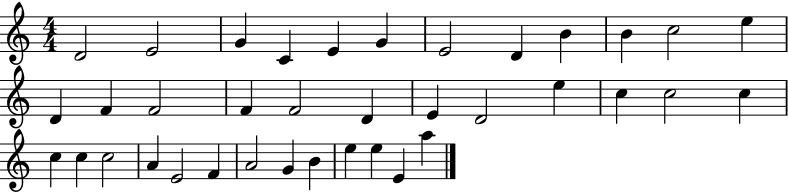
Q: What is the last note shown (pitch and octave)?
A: A5